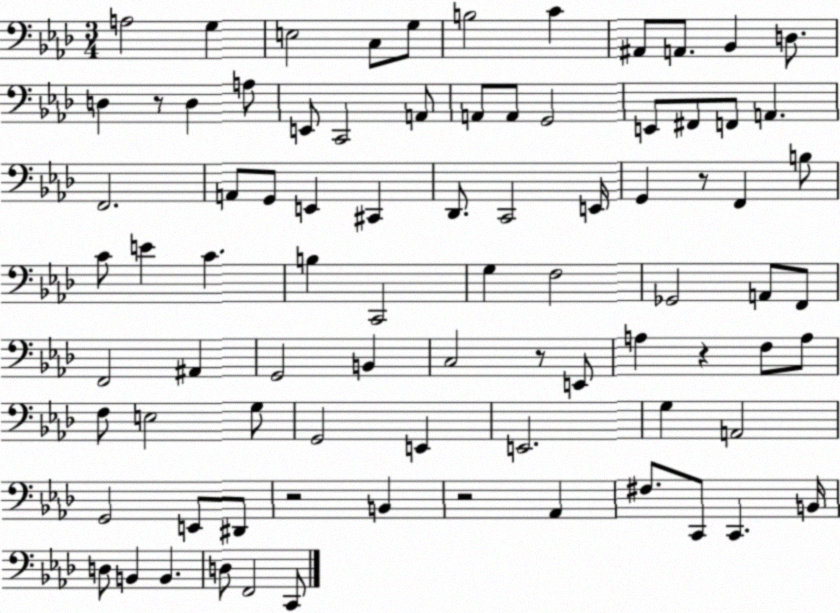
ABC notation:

X:1
T:
M:3/4
L:1/8
K:Ab clef=bass
=A,4 G,2 | =E,4 C, G, | =B,4 C2 | ^A,, =A,,3/2 B,,2 =D,3/2 |
=D,2 z =D,2 =A, | =E,, C,,4 =A,, | =A,, =A,, G,,4 | =E,, ^F,, =F,, =A,,3 |
F,,6 | =A,, G,, =E,,2 ^C,,2 | D,,3/2 C,,4 =E,,/2 | G,,2 z F,,2 =B, |
C =E2 C3 | =B,2 C,,4 | G,2 F,4 | _G,,4 =A,, F,, |
F,,4 ^A,,2 | G,,4 =B,,2 | C,4 z =E,, | =A,2 z2 F, =A, |
F, =E,4 G, | G,,4 =E,,2 | =E,,6 | G,2 =A,,4 |
G,,4 =E,, ^D,, | z4 =B,,2 | z4 A,,2 | ^F,3/2 C,, C,,3 =B,,/2 |
=D, =B,,2 =B,,3 | =D, F,,4 C,, |]